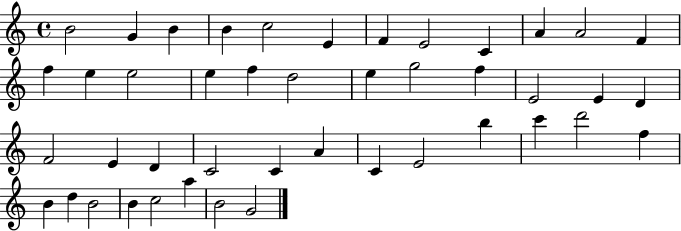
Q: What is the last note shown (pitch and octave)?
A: G4